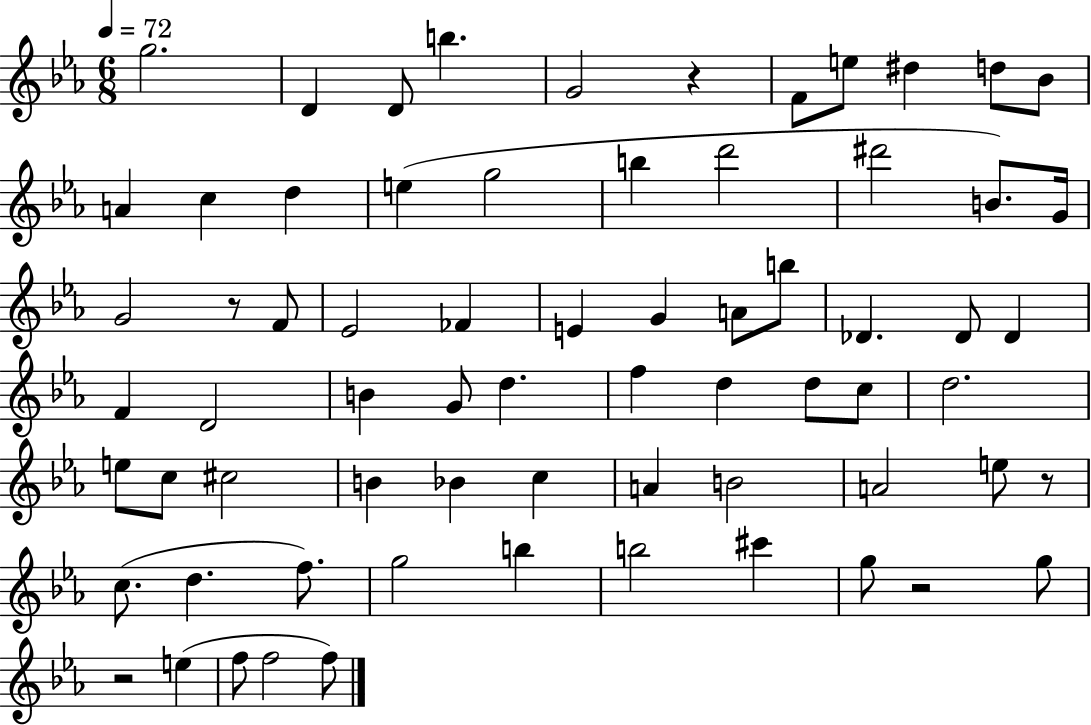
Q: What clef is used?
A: treble